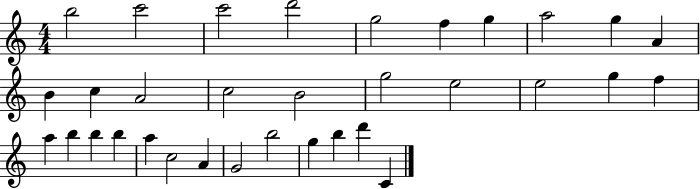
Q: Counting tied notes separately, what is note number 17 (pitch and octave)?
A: E5